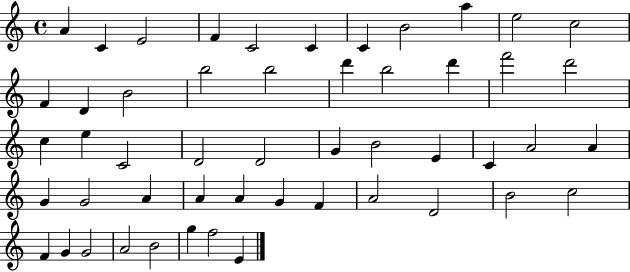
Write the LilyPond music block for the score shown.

{
  \clef treble
  \time 4/4
  \defaultTimeSignature
  \key c \major
  a'4 c'4 e'2 | f'4 c'2 c'4 | c'4 b'2 a''4 | e''2 c''2 | \break f'4 d'4 b'2 | b''2 b''2 | d'''4 b''2 d'''4 | f'''2 d'''2 | \break c''4 e''4 c'2 | d'2 d'2 | g'4 b'2 e'4 | c'4 a'2 a'4 | \break g'4 g'2 a'4 | a'4 a'4 g'4 f'4 | a'2 d'2 | b'2 c''2 | \break f'4 g'4 g'2 | a'2 b'2 | g''4 f''2 e'4 | \bar "|."
}